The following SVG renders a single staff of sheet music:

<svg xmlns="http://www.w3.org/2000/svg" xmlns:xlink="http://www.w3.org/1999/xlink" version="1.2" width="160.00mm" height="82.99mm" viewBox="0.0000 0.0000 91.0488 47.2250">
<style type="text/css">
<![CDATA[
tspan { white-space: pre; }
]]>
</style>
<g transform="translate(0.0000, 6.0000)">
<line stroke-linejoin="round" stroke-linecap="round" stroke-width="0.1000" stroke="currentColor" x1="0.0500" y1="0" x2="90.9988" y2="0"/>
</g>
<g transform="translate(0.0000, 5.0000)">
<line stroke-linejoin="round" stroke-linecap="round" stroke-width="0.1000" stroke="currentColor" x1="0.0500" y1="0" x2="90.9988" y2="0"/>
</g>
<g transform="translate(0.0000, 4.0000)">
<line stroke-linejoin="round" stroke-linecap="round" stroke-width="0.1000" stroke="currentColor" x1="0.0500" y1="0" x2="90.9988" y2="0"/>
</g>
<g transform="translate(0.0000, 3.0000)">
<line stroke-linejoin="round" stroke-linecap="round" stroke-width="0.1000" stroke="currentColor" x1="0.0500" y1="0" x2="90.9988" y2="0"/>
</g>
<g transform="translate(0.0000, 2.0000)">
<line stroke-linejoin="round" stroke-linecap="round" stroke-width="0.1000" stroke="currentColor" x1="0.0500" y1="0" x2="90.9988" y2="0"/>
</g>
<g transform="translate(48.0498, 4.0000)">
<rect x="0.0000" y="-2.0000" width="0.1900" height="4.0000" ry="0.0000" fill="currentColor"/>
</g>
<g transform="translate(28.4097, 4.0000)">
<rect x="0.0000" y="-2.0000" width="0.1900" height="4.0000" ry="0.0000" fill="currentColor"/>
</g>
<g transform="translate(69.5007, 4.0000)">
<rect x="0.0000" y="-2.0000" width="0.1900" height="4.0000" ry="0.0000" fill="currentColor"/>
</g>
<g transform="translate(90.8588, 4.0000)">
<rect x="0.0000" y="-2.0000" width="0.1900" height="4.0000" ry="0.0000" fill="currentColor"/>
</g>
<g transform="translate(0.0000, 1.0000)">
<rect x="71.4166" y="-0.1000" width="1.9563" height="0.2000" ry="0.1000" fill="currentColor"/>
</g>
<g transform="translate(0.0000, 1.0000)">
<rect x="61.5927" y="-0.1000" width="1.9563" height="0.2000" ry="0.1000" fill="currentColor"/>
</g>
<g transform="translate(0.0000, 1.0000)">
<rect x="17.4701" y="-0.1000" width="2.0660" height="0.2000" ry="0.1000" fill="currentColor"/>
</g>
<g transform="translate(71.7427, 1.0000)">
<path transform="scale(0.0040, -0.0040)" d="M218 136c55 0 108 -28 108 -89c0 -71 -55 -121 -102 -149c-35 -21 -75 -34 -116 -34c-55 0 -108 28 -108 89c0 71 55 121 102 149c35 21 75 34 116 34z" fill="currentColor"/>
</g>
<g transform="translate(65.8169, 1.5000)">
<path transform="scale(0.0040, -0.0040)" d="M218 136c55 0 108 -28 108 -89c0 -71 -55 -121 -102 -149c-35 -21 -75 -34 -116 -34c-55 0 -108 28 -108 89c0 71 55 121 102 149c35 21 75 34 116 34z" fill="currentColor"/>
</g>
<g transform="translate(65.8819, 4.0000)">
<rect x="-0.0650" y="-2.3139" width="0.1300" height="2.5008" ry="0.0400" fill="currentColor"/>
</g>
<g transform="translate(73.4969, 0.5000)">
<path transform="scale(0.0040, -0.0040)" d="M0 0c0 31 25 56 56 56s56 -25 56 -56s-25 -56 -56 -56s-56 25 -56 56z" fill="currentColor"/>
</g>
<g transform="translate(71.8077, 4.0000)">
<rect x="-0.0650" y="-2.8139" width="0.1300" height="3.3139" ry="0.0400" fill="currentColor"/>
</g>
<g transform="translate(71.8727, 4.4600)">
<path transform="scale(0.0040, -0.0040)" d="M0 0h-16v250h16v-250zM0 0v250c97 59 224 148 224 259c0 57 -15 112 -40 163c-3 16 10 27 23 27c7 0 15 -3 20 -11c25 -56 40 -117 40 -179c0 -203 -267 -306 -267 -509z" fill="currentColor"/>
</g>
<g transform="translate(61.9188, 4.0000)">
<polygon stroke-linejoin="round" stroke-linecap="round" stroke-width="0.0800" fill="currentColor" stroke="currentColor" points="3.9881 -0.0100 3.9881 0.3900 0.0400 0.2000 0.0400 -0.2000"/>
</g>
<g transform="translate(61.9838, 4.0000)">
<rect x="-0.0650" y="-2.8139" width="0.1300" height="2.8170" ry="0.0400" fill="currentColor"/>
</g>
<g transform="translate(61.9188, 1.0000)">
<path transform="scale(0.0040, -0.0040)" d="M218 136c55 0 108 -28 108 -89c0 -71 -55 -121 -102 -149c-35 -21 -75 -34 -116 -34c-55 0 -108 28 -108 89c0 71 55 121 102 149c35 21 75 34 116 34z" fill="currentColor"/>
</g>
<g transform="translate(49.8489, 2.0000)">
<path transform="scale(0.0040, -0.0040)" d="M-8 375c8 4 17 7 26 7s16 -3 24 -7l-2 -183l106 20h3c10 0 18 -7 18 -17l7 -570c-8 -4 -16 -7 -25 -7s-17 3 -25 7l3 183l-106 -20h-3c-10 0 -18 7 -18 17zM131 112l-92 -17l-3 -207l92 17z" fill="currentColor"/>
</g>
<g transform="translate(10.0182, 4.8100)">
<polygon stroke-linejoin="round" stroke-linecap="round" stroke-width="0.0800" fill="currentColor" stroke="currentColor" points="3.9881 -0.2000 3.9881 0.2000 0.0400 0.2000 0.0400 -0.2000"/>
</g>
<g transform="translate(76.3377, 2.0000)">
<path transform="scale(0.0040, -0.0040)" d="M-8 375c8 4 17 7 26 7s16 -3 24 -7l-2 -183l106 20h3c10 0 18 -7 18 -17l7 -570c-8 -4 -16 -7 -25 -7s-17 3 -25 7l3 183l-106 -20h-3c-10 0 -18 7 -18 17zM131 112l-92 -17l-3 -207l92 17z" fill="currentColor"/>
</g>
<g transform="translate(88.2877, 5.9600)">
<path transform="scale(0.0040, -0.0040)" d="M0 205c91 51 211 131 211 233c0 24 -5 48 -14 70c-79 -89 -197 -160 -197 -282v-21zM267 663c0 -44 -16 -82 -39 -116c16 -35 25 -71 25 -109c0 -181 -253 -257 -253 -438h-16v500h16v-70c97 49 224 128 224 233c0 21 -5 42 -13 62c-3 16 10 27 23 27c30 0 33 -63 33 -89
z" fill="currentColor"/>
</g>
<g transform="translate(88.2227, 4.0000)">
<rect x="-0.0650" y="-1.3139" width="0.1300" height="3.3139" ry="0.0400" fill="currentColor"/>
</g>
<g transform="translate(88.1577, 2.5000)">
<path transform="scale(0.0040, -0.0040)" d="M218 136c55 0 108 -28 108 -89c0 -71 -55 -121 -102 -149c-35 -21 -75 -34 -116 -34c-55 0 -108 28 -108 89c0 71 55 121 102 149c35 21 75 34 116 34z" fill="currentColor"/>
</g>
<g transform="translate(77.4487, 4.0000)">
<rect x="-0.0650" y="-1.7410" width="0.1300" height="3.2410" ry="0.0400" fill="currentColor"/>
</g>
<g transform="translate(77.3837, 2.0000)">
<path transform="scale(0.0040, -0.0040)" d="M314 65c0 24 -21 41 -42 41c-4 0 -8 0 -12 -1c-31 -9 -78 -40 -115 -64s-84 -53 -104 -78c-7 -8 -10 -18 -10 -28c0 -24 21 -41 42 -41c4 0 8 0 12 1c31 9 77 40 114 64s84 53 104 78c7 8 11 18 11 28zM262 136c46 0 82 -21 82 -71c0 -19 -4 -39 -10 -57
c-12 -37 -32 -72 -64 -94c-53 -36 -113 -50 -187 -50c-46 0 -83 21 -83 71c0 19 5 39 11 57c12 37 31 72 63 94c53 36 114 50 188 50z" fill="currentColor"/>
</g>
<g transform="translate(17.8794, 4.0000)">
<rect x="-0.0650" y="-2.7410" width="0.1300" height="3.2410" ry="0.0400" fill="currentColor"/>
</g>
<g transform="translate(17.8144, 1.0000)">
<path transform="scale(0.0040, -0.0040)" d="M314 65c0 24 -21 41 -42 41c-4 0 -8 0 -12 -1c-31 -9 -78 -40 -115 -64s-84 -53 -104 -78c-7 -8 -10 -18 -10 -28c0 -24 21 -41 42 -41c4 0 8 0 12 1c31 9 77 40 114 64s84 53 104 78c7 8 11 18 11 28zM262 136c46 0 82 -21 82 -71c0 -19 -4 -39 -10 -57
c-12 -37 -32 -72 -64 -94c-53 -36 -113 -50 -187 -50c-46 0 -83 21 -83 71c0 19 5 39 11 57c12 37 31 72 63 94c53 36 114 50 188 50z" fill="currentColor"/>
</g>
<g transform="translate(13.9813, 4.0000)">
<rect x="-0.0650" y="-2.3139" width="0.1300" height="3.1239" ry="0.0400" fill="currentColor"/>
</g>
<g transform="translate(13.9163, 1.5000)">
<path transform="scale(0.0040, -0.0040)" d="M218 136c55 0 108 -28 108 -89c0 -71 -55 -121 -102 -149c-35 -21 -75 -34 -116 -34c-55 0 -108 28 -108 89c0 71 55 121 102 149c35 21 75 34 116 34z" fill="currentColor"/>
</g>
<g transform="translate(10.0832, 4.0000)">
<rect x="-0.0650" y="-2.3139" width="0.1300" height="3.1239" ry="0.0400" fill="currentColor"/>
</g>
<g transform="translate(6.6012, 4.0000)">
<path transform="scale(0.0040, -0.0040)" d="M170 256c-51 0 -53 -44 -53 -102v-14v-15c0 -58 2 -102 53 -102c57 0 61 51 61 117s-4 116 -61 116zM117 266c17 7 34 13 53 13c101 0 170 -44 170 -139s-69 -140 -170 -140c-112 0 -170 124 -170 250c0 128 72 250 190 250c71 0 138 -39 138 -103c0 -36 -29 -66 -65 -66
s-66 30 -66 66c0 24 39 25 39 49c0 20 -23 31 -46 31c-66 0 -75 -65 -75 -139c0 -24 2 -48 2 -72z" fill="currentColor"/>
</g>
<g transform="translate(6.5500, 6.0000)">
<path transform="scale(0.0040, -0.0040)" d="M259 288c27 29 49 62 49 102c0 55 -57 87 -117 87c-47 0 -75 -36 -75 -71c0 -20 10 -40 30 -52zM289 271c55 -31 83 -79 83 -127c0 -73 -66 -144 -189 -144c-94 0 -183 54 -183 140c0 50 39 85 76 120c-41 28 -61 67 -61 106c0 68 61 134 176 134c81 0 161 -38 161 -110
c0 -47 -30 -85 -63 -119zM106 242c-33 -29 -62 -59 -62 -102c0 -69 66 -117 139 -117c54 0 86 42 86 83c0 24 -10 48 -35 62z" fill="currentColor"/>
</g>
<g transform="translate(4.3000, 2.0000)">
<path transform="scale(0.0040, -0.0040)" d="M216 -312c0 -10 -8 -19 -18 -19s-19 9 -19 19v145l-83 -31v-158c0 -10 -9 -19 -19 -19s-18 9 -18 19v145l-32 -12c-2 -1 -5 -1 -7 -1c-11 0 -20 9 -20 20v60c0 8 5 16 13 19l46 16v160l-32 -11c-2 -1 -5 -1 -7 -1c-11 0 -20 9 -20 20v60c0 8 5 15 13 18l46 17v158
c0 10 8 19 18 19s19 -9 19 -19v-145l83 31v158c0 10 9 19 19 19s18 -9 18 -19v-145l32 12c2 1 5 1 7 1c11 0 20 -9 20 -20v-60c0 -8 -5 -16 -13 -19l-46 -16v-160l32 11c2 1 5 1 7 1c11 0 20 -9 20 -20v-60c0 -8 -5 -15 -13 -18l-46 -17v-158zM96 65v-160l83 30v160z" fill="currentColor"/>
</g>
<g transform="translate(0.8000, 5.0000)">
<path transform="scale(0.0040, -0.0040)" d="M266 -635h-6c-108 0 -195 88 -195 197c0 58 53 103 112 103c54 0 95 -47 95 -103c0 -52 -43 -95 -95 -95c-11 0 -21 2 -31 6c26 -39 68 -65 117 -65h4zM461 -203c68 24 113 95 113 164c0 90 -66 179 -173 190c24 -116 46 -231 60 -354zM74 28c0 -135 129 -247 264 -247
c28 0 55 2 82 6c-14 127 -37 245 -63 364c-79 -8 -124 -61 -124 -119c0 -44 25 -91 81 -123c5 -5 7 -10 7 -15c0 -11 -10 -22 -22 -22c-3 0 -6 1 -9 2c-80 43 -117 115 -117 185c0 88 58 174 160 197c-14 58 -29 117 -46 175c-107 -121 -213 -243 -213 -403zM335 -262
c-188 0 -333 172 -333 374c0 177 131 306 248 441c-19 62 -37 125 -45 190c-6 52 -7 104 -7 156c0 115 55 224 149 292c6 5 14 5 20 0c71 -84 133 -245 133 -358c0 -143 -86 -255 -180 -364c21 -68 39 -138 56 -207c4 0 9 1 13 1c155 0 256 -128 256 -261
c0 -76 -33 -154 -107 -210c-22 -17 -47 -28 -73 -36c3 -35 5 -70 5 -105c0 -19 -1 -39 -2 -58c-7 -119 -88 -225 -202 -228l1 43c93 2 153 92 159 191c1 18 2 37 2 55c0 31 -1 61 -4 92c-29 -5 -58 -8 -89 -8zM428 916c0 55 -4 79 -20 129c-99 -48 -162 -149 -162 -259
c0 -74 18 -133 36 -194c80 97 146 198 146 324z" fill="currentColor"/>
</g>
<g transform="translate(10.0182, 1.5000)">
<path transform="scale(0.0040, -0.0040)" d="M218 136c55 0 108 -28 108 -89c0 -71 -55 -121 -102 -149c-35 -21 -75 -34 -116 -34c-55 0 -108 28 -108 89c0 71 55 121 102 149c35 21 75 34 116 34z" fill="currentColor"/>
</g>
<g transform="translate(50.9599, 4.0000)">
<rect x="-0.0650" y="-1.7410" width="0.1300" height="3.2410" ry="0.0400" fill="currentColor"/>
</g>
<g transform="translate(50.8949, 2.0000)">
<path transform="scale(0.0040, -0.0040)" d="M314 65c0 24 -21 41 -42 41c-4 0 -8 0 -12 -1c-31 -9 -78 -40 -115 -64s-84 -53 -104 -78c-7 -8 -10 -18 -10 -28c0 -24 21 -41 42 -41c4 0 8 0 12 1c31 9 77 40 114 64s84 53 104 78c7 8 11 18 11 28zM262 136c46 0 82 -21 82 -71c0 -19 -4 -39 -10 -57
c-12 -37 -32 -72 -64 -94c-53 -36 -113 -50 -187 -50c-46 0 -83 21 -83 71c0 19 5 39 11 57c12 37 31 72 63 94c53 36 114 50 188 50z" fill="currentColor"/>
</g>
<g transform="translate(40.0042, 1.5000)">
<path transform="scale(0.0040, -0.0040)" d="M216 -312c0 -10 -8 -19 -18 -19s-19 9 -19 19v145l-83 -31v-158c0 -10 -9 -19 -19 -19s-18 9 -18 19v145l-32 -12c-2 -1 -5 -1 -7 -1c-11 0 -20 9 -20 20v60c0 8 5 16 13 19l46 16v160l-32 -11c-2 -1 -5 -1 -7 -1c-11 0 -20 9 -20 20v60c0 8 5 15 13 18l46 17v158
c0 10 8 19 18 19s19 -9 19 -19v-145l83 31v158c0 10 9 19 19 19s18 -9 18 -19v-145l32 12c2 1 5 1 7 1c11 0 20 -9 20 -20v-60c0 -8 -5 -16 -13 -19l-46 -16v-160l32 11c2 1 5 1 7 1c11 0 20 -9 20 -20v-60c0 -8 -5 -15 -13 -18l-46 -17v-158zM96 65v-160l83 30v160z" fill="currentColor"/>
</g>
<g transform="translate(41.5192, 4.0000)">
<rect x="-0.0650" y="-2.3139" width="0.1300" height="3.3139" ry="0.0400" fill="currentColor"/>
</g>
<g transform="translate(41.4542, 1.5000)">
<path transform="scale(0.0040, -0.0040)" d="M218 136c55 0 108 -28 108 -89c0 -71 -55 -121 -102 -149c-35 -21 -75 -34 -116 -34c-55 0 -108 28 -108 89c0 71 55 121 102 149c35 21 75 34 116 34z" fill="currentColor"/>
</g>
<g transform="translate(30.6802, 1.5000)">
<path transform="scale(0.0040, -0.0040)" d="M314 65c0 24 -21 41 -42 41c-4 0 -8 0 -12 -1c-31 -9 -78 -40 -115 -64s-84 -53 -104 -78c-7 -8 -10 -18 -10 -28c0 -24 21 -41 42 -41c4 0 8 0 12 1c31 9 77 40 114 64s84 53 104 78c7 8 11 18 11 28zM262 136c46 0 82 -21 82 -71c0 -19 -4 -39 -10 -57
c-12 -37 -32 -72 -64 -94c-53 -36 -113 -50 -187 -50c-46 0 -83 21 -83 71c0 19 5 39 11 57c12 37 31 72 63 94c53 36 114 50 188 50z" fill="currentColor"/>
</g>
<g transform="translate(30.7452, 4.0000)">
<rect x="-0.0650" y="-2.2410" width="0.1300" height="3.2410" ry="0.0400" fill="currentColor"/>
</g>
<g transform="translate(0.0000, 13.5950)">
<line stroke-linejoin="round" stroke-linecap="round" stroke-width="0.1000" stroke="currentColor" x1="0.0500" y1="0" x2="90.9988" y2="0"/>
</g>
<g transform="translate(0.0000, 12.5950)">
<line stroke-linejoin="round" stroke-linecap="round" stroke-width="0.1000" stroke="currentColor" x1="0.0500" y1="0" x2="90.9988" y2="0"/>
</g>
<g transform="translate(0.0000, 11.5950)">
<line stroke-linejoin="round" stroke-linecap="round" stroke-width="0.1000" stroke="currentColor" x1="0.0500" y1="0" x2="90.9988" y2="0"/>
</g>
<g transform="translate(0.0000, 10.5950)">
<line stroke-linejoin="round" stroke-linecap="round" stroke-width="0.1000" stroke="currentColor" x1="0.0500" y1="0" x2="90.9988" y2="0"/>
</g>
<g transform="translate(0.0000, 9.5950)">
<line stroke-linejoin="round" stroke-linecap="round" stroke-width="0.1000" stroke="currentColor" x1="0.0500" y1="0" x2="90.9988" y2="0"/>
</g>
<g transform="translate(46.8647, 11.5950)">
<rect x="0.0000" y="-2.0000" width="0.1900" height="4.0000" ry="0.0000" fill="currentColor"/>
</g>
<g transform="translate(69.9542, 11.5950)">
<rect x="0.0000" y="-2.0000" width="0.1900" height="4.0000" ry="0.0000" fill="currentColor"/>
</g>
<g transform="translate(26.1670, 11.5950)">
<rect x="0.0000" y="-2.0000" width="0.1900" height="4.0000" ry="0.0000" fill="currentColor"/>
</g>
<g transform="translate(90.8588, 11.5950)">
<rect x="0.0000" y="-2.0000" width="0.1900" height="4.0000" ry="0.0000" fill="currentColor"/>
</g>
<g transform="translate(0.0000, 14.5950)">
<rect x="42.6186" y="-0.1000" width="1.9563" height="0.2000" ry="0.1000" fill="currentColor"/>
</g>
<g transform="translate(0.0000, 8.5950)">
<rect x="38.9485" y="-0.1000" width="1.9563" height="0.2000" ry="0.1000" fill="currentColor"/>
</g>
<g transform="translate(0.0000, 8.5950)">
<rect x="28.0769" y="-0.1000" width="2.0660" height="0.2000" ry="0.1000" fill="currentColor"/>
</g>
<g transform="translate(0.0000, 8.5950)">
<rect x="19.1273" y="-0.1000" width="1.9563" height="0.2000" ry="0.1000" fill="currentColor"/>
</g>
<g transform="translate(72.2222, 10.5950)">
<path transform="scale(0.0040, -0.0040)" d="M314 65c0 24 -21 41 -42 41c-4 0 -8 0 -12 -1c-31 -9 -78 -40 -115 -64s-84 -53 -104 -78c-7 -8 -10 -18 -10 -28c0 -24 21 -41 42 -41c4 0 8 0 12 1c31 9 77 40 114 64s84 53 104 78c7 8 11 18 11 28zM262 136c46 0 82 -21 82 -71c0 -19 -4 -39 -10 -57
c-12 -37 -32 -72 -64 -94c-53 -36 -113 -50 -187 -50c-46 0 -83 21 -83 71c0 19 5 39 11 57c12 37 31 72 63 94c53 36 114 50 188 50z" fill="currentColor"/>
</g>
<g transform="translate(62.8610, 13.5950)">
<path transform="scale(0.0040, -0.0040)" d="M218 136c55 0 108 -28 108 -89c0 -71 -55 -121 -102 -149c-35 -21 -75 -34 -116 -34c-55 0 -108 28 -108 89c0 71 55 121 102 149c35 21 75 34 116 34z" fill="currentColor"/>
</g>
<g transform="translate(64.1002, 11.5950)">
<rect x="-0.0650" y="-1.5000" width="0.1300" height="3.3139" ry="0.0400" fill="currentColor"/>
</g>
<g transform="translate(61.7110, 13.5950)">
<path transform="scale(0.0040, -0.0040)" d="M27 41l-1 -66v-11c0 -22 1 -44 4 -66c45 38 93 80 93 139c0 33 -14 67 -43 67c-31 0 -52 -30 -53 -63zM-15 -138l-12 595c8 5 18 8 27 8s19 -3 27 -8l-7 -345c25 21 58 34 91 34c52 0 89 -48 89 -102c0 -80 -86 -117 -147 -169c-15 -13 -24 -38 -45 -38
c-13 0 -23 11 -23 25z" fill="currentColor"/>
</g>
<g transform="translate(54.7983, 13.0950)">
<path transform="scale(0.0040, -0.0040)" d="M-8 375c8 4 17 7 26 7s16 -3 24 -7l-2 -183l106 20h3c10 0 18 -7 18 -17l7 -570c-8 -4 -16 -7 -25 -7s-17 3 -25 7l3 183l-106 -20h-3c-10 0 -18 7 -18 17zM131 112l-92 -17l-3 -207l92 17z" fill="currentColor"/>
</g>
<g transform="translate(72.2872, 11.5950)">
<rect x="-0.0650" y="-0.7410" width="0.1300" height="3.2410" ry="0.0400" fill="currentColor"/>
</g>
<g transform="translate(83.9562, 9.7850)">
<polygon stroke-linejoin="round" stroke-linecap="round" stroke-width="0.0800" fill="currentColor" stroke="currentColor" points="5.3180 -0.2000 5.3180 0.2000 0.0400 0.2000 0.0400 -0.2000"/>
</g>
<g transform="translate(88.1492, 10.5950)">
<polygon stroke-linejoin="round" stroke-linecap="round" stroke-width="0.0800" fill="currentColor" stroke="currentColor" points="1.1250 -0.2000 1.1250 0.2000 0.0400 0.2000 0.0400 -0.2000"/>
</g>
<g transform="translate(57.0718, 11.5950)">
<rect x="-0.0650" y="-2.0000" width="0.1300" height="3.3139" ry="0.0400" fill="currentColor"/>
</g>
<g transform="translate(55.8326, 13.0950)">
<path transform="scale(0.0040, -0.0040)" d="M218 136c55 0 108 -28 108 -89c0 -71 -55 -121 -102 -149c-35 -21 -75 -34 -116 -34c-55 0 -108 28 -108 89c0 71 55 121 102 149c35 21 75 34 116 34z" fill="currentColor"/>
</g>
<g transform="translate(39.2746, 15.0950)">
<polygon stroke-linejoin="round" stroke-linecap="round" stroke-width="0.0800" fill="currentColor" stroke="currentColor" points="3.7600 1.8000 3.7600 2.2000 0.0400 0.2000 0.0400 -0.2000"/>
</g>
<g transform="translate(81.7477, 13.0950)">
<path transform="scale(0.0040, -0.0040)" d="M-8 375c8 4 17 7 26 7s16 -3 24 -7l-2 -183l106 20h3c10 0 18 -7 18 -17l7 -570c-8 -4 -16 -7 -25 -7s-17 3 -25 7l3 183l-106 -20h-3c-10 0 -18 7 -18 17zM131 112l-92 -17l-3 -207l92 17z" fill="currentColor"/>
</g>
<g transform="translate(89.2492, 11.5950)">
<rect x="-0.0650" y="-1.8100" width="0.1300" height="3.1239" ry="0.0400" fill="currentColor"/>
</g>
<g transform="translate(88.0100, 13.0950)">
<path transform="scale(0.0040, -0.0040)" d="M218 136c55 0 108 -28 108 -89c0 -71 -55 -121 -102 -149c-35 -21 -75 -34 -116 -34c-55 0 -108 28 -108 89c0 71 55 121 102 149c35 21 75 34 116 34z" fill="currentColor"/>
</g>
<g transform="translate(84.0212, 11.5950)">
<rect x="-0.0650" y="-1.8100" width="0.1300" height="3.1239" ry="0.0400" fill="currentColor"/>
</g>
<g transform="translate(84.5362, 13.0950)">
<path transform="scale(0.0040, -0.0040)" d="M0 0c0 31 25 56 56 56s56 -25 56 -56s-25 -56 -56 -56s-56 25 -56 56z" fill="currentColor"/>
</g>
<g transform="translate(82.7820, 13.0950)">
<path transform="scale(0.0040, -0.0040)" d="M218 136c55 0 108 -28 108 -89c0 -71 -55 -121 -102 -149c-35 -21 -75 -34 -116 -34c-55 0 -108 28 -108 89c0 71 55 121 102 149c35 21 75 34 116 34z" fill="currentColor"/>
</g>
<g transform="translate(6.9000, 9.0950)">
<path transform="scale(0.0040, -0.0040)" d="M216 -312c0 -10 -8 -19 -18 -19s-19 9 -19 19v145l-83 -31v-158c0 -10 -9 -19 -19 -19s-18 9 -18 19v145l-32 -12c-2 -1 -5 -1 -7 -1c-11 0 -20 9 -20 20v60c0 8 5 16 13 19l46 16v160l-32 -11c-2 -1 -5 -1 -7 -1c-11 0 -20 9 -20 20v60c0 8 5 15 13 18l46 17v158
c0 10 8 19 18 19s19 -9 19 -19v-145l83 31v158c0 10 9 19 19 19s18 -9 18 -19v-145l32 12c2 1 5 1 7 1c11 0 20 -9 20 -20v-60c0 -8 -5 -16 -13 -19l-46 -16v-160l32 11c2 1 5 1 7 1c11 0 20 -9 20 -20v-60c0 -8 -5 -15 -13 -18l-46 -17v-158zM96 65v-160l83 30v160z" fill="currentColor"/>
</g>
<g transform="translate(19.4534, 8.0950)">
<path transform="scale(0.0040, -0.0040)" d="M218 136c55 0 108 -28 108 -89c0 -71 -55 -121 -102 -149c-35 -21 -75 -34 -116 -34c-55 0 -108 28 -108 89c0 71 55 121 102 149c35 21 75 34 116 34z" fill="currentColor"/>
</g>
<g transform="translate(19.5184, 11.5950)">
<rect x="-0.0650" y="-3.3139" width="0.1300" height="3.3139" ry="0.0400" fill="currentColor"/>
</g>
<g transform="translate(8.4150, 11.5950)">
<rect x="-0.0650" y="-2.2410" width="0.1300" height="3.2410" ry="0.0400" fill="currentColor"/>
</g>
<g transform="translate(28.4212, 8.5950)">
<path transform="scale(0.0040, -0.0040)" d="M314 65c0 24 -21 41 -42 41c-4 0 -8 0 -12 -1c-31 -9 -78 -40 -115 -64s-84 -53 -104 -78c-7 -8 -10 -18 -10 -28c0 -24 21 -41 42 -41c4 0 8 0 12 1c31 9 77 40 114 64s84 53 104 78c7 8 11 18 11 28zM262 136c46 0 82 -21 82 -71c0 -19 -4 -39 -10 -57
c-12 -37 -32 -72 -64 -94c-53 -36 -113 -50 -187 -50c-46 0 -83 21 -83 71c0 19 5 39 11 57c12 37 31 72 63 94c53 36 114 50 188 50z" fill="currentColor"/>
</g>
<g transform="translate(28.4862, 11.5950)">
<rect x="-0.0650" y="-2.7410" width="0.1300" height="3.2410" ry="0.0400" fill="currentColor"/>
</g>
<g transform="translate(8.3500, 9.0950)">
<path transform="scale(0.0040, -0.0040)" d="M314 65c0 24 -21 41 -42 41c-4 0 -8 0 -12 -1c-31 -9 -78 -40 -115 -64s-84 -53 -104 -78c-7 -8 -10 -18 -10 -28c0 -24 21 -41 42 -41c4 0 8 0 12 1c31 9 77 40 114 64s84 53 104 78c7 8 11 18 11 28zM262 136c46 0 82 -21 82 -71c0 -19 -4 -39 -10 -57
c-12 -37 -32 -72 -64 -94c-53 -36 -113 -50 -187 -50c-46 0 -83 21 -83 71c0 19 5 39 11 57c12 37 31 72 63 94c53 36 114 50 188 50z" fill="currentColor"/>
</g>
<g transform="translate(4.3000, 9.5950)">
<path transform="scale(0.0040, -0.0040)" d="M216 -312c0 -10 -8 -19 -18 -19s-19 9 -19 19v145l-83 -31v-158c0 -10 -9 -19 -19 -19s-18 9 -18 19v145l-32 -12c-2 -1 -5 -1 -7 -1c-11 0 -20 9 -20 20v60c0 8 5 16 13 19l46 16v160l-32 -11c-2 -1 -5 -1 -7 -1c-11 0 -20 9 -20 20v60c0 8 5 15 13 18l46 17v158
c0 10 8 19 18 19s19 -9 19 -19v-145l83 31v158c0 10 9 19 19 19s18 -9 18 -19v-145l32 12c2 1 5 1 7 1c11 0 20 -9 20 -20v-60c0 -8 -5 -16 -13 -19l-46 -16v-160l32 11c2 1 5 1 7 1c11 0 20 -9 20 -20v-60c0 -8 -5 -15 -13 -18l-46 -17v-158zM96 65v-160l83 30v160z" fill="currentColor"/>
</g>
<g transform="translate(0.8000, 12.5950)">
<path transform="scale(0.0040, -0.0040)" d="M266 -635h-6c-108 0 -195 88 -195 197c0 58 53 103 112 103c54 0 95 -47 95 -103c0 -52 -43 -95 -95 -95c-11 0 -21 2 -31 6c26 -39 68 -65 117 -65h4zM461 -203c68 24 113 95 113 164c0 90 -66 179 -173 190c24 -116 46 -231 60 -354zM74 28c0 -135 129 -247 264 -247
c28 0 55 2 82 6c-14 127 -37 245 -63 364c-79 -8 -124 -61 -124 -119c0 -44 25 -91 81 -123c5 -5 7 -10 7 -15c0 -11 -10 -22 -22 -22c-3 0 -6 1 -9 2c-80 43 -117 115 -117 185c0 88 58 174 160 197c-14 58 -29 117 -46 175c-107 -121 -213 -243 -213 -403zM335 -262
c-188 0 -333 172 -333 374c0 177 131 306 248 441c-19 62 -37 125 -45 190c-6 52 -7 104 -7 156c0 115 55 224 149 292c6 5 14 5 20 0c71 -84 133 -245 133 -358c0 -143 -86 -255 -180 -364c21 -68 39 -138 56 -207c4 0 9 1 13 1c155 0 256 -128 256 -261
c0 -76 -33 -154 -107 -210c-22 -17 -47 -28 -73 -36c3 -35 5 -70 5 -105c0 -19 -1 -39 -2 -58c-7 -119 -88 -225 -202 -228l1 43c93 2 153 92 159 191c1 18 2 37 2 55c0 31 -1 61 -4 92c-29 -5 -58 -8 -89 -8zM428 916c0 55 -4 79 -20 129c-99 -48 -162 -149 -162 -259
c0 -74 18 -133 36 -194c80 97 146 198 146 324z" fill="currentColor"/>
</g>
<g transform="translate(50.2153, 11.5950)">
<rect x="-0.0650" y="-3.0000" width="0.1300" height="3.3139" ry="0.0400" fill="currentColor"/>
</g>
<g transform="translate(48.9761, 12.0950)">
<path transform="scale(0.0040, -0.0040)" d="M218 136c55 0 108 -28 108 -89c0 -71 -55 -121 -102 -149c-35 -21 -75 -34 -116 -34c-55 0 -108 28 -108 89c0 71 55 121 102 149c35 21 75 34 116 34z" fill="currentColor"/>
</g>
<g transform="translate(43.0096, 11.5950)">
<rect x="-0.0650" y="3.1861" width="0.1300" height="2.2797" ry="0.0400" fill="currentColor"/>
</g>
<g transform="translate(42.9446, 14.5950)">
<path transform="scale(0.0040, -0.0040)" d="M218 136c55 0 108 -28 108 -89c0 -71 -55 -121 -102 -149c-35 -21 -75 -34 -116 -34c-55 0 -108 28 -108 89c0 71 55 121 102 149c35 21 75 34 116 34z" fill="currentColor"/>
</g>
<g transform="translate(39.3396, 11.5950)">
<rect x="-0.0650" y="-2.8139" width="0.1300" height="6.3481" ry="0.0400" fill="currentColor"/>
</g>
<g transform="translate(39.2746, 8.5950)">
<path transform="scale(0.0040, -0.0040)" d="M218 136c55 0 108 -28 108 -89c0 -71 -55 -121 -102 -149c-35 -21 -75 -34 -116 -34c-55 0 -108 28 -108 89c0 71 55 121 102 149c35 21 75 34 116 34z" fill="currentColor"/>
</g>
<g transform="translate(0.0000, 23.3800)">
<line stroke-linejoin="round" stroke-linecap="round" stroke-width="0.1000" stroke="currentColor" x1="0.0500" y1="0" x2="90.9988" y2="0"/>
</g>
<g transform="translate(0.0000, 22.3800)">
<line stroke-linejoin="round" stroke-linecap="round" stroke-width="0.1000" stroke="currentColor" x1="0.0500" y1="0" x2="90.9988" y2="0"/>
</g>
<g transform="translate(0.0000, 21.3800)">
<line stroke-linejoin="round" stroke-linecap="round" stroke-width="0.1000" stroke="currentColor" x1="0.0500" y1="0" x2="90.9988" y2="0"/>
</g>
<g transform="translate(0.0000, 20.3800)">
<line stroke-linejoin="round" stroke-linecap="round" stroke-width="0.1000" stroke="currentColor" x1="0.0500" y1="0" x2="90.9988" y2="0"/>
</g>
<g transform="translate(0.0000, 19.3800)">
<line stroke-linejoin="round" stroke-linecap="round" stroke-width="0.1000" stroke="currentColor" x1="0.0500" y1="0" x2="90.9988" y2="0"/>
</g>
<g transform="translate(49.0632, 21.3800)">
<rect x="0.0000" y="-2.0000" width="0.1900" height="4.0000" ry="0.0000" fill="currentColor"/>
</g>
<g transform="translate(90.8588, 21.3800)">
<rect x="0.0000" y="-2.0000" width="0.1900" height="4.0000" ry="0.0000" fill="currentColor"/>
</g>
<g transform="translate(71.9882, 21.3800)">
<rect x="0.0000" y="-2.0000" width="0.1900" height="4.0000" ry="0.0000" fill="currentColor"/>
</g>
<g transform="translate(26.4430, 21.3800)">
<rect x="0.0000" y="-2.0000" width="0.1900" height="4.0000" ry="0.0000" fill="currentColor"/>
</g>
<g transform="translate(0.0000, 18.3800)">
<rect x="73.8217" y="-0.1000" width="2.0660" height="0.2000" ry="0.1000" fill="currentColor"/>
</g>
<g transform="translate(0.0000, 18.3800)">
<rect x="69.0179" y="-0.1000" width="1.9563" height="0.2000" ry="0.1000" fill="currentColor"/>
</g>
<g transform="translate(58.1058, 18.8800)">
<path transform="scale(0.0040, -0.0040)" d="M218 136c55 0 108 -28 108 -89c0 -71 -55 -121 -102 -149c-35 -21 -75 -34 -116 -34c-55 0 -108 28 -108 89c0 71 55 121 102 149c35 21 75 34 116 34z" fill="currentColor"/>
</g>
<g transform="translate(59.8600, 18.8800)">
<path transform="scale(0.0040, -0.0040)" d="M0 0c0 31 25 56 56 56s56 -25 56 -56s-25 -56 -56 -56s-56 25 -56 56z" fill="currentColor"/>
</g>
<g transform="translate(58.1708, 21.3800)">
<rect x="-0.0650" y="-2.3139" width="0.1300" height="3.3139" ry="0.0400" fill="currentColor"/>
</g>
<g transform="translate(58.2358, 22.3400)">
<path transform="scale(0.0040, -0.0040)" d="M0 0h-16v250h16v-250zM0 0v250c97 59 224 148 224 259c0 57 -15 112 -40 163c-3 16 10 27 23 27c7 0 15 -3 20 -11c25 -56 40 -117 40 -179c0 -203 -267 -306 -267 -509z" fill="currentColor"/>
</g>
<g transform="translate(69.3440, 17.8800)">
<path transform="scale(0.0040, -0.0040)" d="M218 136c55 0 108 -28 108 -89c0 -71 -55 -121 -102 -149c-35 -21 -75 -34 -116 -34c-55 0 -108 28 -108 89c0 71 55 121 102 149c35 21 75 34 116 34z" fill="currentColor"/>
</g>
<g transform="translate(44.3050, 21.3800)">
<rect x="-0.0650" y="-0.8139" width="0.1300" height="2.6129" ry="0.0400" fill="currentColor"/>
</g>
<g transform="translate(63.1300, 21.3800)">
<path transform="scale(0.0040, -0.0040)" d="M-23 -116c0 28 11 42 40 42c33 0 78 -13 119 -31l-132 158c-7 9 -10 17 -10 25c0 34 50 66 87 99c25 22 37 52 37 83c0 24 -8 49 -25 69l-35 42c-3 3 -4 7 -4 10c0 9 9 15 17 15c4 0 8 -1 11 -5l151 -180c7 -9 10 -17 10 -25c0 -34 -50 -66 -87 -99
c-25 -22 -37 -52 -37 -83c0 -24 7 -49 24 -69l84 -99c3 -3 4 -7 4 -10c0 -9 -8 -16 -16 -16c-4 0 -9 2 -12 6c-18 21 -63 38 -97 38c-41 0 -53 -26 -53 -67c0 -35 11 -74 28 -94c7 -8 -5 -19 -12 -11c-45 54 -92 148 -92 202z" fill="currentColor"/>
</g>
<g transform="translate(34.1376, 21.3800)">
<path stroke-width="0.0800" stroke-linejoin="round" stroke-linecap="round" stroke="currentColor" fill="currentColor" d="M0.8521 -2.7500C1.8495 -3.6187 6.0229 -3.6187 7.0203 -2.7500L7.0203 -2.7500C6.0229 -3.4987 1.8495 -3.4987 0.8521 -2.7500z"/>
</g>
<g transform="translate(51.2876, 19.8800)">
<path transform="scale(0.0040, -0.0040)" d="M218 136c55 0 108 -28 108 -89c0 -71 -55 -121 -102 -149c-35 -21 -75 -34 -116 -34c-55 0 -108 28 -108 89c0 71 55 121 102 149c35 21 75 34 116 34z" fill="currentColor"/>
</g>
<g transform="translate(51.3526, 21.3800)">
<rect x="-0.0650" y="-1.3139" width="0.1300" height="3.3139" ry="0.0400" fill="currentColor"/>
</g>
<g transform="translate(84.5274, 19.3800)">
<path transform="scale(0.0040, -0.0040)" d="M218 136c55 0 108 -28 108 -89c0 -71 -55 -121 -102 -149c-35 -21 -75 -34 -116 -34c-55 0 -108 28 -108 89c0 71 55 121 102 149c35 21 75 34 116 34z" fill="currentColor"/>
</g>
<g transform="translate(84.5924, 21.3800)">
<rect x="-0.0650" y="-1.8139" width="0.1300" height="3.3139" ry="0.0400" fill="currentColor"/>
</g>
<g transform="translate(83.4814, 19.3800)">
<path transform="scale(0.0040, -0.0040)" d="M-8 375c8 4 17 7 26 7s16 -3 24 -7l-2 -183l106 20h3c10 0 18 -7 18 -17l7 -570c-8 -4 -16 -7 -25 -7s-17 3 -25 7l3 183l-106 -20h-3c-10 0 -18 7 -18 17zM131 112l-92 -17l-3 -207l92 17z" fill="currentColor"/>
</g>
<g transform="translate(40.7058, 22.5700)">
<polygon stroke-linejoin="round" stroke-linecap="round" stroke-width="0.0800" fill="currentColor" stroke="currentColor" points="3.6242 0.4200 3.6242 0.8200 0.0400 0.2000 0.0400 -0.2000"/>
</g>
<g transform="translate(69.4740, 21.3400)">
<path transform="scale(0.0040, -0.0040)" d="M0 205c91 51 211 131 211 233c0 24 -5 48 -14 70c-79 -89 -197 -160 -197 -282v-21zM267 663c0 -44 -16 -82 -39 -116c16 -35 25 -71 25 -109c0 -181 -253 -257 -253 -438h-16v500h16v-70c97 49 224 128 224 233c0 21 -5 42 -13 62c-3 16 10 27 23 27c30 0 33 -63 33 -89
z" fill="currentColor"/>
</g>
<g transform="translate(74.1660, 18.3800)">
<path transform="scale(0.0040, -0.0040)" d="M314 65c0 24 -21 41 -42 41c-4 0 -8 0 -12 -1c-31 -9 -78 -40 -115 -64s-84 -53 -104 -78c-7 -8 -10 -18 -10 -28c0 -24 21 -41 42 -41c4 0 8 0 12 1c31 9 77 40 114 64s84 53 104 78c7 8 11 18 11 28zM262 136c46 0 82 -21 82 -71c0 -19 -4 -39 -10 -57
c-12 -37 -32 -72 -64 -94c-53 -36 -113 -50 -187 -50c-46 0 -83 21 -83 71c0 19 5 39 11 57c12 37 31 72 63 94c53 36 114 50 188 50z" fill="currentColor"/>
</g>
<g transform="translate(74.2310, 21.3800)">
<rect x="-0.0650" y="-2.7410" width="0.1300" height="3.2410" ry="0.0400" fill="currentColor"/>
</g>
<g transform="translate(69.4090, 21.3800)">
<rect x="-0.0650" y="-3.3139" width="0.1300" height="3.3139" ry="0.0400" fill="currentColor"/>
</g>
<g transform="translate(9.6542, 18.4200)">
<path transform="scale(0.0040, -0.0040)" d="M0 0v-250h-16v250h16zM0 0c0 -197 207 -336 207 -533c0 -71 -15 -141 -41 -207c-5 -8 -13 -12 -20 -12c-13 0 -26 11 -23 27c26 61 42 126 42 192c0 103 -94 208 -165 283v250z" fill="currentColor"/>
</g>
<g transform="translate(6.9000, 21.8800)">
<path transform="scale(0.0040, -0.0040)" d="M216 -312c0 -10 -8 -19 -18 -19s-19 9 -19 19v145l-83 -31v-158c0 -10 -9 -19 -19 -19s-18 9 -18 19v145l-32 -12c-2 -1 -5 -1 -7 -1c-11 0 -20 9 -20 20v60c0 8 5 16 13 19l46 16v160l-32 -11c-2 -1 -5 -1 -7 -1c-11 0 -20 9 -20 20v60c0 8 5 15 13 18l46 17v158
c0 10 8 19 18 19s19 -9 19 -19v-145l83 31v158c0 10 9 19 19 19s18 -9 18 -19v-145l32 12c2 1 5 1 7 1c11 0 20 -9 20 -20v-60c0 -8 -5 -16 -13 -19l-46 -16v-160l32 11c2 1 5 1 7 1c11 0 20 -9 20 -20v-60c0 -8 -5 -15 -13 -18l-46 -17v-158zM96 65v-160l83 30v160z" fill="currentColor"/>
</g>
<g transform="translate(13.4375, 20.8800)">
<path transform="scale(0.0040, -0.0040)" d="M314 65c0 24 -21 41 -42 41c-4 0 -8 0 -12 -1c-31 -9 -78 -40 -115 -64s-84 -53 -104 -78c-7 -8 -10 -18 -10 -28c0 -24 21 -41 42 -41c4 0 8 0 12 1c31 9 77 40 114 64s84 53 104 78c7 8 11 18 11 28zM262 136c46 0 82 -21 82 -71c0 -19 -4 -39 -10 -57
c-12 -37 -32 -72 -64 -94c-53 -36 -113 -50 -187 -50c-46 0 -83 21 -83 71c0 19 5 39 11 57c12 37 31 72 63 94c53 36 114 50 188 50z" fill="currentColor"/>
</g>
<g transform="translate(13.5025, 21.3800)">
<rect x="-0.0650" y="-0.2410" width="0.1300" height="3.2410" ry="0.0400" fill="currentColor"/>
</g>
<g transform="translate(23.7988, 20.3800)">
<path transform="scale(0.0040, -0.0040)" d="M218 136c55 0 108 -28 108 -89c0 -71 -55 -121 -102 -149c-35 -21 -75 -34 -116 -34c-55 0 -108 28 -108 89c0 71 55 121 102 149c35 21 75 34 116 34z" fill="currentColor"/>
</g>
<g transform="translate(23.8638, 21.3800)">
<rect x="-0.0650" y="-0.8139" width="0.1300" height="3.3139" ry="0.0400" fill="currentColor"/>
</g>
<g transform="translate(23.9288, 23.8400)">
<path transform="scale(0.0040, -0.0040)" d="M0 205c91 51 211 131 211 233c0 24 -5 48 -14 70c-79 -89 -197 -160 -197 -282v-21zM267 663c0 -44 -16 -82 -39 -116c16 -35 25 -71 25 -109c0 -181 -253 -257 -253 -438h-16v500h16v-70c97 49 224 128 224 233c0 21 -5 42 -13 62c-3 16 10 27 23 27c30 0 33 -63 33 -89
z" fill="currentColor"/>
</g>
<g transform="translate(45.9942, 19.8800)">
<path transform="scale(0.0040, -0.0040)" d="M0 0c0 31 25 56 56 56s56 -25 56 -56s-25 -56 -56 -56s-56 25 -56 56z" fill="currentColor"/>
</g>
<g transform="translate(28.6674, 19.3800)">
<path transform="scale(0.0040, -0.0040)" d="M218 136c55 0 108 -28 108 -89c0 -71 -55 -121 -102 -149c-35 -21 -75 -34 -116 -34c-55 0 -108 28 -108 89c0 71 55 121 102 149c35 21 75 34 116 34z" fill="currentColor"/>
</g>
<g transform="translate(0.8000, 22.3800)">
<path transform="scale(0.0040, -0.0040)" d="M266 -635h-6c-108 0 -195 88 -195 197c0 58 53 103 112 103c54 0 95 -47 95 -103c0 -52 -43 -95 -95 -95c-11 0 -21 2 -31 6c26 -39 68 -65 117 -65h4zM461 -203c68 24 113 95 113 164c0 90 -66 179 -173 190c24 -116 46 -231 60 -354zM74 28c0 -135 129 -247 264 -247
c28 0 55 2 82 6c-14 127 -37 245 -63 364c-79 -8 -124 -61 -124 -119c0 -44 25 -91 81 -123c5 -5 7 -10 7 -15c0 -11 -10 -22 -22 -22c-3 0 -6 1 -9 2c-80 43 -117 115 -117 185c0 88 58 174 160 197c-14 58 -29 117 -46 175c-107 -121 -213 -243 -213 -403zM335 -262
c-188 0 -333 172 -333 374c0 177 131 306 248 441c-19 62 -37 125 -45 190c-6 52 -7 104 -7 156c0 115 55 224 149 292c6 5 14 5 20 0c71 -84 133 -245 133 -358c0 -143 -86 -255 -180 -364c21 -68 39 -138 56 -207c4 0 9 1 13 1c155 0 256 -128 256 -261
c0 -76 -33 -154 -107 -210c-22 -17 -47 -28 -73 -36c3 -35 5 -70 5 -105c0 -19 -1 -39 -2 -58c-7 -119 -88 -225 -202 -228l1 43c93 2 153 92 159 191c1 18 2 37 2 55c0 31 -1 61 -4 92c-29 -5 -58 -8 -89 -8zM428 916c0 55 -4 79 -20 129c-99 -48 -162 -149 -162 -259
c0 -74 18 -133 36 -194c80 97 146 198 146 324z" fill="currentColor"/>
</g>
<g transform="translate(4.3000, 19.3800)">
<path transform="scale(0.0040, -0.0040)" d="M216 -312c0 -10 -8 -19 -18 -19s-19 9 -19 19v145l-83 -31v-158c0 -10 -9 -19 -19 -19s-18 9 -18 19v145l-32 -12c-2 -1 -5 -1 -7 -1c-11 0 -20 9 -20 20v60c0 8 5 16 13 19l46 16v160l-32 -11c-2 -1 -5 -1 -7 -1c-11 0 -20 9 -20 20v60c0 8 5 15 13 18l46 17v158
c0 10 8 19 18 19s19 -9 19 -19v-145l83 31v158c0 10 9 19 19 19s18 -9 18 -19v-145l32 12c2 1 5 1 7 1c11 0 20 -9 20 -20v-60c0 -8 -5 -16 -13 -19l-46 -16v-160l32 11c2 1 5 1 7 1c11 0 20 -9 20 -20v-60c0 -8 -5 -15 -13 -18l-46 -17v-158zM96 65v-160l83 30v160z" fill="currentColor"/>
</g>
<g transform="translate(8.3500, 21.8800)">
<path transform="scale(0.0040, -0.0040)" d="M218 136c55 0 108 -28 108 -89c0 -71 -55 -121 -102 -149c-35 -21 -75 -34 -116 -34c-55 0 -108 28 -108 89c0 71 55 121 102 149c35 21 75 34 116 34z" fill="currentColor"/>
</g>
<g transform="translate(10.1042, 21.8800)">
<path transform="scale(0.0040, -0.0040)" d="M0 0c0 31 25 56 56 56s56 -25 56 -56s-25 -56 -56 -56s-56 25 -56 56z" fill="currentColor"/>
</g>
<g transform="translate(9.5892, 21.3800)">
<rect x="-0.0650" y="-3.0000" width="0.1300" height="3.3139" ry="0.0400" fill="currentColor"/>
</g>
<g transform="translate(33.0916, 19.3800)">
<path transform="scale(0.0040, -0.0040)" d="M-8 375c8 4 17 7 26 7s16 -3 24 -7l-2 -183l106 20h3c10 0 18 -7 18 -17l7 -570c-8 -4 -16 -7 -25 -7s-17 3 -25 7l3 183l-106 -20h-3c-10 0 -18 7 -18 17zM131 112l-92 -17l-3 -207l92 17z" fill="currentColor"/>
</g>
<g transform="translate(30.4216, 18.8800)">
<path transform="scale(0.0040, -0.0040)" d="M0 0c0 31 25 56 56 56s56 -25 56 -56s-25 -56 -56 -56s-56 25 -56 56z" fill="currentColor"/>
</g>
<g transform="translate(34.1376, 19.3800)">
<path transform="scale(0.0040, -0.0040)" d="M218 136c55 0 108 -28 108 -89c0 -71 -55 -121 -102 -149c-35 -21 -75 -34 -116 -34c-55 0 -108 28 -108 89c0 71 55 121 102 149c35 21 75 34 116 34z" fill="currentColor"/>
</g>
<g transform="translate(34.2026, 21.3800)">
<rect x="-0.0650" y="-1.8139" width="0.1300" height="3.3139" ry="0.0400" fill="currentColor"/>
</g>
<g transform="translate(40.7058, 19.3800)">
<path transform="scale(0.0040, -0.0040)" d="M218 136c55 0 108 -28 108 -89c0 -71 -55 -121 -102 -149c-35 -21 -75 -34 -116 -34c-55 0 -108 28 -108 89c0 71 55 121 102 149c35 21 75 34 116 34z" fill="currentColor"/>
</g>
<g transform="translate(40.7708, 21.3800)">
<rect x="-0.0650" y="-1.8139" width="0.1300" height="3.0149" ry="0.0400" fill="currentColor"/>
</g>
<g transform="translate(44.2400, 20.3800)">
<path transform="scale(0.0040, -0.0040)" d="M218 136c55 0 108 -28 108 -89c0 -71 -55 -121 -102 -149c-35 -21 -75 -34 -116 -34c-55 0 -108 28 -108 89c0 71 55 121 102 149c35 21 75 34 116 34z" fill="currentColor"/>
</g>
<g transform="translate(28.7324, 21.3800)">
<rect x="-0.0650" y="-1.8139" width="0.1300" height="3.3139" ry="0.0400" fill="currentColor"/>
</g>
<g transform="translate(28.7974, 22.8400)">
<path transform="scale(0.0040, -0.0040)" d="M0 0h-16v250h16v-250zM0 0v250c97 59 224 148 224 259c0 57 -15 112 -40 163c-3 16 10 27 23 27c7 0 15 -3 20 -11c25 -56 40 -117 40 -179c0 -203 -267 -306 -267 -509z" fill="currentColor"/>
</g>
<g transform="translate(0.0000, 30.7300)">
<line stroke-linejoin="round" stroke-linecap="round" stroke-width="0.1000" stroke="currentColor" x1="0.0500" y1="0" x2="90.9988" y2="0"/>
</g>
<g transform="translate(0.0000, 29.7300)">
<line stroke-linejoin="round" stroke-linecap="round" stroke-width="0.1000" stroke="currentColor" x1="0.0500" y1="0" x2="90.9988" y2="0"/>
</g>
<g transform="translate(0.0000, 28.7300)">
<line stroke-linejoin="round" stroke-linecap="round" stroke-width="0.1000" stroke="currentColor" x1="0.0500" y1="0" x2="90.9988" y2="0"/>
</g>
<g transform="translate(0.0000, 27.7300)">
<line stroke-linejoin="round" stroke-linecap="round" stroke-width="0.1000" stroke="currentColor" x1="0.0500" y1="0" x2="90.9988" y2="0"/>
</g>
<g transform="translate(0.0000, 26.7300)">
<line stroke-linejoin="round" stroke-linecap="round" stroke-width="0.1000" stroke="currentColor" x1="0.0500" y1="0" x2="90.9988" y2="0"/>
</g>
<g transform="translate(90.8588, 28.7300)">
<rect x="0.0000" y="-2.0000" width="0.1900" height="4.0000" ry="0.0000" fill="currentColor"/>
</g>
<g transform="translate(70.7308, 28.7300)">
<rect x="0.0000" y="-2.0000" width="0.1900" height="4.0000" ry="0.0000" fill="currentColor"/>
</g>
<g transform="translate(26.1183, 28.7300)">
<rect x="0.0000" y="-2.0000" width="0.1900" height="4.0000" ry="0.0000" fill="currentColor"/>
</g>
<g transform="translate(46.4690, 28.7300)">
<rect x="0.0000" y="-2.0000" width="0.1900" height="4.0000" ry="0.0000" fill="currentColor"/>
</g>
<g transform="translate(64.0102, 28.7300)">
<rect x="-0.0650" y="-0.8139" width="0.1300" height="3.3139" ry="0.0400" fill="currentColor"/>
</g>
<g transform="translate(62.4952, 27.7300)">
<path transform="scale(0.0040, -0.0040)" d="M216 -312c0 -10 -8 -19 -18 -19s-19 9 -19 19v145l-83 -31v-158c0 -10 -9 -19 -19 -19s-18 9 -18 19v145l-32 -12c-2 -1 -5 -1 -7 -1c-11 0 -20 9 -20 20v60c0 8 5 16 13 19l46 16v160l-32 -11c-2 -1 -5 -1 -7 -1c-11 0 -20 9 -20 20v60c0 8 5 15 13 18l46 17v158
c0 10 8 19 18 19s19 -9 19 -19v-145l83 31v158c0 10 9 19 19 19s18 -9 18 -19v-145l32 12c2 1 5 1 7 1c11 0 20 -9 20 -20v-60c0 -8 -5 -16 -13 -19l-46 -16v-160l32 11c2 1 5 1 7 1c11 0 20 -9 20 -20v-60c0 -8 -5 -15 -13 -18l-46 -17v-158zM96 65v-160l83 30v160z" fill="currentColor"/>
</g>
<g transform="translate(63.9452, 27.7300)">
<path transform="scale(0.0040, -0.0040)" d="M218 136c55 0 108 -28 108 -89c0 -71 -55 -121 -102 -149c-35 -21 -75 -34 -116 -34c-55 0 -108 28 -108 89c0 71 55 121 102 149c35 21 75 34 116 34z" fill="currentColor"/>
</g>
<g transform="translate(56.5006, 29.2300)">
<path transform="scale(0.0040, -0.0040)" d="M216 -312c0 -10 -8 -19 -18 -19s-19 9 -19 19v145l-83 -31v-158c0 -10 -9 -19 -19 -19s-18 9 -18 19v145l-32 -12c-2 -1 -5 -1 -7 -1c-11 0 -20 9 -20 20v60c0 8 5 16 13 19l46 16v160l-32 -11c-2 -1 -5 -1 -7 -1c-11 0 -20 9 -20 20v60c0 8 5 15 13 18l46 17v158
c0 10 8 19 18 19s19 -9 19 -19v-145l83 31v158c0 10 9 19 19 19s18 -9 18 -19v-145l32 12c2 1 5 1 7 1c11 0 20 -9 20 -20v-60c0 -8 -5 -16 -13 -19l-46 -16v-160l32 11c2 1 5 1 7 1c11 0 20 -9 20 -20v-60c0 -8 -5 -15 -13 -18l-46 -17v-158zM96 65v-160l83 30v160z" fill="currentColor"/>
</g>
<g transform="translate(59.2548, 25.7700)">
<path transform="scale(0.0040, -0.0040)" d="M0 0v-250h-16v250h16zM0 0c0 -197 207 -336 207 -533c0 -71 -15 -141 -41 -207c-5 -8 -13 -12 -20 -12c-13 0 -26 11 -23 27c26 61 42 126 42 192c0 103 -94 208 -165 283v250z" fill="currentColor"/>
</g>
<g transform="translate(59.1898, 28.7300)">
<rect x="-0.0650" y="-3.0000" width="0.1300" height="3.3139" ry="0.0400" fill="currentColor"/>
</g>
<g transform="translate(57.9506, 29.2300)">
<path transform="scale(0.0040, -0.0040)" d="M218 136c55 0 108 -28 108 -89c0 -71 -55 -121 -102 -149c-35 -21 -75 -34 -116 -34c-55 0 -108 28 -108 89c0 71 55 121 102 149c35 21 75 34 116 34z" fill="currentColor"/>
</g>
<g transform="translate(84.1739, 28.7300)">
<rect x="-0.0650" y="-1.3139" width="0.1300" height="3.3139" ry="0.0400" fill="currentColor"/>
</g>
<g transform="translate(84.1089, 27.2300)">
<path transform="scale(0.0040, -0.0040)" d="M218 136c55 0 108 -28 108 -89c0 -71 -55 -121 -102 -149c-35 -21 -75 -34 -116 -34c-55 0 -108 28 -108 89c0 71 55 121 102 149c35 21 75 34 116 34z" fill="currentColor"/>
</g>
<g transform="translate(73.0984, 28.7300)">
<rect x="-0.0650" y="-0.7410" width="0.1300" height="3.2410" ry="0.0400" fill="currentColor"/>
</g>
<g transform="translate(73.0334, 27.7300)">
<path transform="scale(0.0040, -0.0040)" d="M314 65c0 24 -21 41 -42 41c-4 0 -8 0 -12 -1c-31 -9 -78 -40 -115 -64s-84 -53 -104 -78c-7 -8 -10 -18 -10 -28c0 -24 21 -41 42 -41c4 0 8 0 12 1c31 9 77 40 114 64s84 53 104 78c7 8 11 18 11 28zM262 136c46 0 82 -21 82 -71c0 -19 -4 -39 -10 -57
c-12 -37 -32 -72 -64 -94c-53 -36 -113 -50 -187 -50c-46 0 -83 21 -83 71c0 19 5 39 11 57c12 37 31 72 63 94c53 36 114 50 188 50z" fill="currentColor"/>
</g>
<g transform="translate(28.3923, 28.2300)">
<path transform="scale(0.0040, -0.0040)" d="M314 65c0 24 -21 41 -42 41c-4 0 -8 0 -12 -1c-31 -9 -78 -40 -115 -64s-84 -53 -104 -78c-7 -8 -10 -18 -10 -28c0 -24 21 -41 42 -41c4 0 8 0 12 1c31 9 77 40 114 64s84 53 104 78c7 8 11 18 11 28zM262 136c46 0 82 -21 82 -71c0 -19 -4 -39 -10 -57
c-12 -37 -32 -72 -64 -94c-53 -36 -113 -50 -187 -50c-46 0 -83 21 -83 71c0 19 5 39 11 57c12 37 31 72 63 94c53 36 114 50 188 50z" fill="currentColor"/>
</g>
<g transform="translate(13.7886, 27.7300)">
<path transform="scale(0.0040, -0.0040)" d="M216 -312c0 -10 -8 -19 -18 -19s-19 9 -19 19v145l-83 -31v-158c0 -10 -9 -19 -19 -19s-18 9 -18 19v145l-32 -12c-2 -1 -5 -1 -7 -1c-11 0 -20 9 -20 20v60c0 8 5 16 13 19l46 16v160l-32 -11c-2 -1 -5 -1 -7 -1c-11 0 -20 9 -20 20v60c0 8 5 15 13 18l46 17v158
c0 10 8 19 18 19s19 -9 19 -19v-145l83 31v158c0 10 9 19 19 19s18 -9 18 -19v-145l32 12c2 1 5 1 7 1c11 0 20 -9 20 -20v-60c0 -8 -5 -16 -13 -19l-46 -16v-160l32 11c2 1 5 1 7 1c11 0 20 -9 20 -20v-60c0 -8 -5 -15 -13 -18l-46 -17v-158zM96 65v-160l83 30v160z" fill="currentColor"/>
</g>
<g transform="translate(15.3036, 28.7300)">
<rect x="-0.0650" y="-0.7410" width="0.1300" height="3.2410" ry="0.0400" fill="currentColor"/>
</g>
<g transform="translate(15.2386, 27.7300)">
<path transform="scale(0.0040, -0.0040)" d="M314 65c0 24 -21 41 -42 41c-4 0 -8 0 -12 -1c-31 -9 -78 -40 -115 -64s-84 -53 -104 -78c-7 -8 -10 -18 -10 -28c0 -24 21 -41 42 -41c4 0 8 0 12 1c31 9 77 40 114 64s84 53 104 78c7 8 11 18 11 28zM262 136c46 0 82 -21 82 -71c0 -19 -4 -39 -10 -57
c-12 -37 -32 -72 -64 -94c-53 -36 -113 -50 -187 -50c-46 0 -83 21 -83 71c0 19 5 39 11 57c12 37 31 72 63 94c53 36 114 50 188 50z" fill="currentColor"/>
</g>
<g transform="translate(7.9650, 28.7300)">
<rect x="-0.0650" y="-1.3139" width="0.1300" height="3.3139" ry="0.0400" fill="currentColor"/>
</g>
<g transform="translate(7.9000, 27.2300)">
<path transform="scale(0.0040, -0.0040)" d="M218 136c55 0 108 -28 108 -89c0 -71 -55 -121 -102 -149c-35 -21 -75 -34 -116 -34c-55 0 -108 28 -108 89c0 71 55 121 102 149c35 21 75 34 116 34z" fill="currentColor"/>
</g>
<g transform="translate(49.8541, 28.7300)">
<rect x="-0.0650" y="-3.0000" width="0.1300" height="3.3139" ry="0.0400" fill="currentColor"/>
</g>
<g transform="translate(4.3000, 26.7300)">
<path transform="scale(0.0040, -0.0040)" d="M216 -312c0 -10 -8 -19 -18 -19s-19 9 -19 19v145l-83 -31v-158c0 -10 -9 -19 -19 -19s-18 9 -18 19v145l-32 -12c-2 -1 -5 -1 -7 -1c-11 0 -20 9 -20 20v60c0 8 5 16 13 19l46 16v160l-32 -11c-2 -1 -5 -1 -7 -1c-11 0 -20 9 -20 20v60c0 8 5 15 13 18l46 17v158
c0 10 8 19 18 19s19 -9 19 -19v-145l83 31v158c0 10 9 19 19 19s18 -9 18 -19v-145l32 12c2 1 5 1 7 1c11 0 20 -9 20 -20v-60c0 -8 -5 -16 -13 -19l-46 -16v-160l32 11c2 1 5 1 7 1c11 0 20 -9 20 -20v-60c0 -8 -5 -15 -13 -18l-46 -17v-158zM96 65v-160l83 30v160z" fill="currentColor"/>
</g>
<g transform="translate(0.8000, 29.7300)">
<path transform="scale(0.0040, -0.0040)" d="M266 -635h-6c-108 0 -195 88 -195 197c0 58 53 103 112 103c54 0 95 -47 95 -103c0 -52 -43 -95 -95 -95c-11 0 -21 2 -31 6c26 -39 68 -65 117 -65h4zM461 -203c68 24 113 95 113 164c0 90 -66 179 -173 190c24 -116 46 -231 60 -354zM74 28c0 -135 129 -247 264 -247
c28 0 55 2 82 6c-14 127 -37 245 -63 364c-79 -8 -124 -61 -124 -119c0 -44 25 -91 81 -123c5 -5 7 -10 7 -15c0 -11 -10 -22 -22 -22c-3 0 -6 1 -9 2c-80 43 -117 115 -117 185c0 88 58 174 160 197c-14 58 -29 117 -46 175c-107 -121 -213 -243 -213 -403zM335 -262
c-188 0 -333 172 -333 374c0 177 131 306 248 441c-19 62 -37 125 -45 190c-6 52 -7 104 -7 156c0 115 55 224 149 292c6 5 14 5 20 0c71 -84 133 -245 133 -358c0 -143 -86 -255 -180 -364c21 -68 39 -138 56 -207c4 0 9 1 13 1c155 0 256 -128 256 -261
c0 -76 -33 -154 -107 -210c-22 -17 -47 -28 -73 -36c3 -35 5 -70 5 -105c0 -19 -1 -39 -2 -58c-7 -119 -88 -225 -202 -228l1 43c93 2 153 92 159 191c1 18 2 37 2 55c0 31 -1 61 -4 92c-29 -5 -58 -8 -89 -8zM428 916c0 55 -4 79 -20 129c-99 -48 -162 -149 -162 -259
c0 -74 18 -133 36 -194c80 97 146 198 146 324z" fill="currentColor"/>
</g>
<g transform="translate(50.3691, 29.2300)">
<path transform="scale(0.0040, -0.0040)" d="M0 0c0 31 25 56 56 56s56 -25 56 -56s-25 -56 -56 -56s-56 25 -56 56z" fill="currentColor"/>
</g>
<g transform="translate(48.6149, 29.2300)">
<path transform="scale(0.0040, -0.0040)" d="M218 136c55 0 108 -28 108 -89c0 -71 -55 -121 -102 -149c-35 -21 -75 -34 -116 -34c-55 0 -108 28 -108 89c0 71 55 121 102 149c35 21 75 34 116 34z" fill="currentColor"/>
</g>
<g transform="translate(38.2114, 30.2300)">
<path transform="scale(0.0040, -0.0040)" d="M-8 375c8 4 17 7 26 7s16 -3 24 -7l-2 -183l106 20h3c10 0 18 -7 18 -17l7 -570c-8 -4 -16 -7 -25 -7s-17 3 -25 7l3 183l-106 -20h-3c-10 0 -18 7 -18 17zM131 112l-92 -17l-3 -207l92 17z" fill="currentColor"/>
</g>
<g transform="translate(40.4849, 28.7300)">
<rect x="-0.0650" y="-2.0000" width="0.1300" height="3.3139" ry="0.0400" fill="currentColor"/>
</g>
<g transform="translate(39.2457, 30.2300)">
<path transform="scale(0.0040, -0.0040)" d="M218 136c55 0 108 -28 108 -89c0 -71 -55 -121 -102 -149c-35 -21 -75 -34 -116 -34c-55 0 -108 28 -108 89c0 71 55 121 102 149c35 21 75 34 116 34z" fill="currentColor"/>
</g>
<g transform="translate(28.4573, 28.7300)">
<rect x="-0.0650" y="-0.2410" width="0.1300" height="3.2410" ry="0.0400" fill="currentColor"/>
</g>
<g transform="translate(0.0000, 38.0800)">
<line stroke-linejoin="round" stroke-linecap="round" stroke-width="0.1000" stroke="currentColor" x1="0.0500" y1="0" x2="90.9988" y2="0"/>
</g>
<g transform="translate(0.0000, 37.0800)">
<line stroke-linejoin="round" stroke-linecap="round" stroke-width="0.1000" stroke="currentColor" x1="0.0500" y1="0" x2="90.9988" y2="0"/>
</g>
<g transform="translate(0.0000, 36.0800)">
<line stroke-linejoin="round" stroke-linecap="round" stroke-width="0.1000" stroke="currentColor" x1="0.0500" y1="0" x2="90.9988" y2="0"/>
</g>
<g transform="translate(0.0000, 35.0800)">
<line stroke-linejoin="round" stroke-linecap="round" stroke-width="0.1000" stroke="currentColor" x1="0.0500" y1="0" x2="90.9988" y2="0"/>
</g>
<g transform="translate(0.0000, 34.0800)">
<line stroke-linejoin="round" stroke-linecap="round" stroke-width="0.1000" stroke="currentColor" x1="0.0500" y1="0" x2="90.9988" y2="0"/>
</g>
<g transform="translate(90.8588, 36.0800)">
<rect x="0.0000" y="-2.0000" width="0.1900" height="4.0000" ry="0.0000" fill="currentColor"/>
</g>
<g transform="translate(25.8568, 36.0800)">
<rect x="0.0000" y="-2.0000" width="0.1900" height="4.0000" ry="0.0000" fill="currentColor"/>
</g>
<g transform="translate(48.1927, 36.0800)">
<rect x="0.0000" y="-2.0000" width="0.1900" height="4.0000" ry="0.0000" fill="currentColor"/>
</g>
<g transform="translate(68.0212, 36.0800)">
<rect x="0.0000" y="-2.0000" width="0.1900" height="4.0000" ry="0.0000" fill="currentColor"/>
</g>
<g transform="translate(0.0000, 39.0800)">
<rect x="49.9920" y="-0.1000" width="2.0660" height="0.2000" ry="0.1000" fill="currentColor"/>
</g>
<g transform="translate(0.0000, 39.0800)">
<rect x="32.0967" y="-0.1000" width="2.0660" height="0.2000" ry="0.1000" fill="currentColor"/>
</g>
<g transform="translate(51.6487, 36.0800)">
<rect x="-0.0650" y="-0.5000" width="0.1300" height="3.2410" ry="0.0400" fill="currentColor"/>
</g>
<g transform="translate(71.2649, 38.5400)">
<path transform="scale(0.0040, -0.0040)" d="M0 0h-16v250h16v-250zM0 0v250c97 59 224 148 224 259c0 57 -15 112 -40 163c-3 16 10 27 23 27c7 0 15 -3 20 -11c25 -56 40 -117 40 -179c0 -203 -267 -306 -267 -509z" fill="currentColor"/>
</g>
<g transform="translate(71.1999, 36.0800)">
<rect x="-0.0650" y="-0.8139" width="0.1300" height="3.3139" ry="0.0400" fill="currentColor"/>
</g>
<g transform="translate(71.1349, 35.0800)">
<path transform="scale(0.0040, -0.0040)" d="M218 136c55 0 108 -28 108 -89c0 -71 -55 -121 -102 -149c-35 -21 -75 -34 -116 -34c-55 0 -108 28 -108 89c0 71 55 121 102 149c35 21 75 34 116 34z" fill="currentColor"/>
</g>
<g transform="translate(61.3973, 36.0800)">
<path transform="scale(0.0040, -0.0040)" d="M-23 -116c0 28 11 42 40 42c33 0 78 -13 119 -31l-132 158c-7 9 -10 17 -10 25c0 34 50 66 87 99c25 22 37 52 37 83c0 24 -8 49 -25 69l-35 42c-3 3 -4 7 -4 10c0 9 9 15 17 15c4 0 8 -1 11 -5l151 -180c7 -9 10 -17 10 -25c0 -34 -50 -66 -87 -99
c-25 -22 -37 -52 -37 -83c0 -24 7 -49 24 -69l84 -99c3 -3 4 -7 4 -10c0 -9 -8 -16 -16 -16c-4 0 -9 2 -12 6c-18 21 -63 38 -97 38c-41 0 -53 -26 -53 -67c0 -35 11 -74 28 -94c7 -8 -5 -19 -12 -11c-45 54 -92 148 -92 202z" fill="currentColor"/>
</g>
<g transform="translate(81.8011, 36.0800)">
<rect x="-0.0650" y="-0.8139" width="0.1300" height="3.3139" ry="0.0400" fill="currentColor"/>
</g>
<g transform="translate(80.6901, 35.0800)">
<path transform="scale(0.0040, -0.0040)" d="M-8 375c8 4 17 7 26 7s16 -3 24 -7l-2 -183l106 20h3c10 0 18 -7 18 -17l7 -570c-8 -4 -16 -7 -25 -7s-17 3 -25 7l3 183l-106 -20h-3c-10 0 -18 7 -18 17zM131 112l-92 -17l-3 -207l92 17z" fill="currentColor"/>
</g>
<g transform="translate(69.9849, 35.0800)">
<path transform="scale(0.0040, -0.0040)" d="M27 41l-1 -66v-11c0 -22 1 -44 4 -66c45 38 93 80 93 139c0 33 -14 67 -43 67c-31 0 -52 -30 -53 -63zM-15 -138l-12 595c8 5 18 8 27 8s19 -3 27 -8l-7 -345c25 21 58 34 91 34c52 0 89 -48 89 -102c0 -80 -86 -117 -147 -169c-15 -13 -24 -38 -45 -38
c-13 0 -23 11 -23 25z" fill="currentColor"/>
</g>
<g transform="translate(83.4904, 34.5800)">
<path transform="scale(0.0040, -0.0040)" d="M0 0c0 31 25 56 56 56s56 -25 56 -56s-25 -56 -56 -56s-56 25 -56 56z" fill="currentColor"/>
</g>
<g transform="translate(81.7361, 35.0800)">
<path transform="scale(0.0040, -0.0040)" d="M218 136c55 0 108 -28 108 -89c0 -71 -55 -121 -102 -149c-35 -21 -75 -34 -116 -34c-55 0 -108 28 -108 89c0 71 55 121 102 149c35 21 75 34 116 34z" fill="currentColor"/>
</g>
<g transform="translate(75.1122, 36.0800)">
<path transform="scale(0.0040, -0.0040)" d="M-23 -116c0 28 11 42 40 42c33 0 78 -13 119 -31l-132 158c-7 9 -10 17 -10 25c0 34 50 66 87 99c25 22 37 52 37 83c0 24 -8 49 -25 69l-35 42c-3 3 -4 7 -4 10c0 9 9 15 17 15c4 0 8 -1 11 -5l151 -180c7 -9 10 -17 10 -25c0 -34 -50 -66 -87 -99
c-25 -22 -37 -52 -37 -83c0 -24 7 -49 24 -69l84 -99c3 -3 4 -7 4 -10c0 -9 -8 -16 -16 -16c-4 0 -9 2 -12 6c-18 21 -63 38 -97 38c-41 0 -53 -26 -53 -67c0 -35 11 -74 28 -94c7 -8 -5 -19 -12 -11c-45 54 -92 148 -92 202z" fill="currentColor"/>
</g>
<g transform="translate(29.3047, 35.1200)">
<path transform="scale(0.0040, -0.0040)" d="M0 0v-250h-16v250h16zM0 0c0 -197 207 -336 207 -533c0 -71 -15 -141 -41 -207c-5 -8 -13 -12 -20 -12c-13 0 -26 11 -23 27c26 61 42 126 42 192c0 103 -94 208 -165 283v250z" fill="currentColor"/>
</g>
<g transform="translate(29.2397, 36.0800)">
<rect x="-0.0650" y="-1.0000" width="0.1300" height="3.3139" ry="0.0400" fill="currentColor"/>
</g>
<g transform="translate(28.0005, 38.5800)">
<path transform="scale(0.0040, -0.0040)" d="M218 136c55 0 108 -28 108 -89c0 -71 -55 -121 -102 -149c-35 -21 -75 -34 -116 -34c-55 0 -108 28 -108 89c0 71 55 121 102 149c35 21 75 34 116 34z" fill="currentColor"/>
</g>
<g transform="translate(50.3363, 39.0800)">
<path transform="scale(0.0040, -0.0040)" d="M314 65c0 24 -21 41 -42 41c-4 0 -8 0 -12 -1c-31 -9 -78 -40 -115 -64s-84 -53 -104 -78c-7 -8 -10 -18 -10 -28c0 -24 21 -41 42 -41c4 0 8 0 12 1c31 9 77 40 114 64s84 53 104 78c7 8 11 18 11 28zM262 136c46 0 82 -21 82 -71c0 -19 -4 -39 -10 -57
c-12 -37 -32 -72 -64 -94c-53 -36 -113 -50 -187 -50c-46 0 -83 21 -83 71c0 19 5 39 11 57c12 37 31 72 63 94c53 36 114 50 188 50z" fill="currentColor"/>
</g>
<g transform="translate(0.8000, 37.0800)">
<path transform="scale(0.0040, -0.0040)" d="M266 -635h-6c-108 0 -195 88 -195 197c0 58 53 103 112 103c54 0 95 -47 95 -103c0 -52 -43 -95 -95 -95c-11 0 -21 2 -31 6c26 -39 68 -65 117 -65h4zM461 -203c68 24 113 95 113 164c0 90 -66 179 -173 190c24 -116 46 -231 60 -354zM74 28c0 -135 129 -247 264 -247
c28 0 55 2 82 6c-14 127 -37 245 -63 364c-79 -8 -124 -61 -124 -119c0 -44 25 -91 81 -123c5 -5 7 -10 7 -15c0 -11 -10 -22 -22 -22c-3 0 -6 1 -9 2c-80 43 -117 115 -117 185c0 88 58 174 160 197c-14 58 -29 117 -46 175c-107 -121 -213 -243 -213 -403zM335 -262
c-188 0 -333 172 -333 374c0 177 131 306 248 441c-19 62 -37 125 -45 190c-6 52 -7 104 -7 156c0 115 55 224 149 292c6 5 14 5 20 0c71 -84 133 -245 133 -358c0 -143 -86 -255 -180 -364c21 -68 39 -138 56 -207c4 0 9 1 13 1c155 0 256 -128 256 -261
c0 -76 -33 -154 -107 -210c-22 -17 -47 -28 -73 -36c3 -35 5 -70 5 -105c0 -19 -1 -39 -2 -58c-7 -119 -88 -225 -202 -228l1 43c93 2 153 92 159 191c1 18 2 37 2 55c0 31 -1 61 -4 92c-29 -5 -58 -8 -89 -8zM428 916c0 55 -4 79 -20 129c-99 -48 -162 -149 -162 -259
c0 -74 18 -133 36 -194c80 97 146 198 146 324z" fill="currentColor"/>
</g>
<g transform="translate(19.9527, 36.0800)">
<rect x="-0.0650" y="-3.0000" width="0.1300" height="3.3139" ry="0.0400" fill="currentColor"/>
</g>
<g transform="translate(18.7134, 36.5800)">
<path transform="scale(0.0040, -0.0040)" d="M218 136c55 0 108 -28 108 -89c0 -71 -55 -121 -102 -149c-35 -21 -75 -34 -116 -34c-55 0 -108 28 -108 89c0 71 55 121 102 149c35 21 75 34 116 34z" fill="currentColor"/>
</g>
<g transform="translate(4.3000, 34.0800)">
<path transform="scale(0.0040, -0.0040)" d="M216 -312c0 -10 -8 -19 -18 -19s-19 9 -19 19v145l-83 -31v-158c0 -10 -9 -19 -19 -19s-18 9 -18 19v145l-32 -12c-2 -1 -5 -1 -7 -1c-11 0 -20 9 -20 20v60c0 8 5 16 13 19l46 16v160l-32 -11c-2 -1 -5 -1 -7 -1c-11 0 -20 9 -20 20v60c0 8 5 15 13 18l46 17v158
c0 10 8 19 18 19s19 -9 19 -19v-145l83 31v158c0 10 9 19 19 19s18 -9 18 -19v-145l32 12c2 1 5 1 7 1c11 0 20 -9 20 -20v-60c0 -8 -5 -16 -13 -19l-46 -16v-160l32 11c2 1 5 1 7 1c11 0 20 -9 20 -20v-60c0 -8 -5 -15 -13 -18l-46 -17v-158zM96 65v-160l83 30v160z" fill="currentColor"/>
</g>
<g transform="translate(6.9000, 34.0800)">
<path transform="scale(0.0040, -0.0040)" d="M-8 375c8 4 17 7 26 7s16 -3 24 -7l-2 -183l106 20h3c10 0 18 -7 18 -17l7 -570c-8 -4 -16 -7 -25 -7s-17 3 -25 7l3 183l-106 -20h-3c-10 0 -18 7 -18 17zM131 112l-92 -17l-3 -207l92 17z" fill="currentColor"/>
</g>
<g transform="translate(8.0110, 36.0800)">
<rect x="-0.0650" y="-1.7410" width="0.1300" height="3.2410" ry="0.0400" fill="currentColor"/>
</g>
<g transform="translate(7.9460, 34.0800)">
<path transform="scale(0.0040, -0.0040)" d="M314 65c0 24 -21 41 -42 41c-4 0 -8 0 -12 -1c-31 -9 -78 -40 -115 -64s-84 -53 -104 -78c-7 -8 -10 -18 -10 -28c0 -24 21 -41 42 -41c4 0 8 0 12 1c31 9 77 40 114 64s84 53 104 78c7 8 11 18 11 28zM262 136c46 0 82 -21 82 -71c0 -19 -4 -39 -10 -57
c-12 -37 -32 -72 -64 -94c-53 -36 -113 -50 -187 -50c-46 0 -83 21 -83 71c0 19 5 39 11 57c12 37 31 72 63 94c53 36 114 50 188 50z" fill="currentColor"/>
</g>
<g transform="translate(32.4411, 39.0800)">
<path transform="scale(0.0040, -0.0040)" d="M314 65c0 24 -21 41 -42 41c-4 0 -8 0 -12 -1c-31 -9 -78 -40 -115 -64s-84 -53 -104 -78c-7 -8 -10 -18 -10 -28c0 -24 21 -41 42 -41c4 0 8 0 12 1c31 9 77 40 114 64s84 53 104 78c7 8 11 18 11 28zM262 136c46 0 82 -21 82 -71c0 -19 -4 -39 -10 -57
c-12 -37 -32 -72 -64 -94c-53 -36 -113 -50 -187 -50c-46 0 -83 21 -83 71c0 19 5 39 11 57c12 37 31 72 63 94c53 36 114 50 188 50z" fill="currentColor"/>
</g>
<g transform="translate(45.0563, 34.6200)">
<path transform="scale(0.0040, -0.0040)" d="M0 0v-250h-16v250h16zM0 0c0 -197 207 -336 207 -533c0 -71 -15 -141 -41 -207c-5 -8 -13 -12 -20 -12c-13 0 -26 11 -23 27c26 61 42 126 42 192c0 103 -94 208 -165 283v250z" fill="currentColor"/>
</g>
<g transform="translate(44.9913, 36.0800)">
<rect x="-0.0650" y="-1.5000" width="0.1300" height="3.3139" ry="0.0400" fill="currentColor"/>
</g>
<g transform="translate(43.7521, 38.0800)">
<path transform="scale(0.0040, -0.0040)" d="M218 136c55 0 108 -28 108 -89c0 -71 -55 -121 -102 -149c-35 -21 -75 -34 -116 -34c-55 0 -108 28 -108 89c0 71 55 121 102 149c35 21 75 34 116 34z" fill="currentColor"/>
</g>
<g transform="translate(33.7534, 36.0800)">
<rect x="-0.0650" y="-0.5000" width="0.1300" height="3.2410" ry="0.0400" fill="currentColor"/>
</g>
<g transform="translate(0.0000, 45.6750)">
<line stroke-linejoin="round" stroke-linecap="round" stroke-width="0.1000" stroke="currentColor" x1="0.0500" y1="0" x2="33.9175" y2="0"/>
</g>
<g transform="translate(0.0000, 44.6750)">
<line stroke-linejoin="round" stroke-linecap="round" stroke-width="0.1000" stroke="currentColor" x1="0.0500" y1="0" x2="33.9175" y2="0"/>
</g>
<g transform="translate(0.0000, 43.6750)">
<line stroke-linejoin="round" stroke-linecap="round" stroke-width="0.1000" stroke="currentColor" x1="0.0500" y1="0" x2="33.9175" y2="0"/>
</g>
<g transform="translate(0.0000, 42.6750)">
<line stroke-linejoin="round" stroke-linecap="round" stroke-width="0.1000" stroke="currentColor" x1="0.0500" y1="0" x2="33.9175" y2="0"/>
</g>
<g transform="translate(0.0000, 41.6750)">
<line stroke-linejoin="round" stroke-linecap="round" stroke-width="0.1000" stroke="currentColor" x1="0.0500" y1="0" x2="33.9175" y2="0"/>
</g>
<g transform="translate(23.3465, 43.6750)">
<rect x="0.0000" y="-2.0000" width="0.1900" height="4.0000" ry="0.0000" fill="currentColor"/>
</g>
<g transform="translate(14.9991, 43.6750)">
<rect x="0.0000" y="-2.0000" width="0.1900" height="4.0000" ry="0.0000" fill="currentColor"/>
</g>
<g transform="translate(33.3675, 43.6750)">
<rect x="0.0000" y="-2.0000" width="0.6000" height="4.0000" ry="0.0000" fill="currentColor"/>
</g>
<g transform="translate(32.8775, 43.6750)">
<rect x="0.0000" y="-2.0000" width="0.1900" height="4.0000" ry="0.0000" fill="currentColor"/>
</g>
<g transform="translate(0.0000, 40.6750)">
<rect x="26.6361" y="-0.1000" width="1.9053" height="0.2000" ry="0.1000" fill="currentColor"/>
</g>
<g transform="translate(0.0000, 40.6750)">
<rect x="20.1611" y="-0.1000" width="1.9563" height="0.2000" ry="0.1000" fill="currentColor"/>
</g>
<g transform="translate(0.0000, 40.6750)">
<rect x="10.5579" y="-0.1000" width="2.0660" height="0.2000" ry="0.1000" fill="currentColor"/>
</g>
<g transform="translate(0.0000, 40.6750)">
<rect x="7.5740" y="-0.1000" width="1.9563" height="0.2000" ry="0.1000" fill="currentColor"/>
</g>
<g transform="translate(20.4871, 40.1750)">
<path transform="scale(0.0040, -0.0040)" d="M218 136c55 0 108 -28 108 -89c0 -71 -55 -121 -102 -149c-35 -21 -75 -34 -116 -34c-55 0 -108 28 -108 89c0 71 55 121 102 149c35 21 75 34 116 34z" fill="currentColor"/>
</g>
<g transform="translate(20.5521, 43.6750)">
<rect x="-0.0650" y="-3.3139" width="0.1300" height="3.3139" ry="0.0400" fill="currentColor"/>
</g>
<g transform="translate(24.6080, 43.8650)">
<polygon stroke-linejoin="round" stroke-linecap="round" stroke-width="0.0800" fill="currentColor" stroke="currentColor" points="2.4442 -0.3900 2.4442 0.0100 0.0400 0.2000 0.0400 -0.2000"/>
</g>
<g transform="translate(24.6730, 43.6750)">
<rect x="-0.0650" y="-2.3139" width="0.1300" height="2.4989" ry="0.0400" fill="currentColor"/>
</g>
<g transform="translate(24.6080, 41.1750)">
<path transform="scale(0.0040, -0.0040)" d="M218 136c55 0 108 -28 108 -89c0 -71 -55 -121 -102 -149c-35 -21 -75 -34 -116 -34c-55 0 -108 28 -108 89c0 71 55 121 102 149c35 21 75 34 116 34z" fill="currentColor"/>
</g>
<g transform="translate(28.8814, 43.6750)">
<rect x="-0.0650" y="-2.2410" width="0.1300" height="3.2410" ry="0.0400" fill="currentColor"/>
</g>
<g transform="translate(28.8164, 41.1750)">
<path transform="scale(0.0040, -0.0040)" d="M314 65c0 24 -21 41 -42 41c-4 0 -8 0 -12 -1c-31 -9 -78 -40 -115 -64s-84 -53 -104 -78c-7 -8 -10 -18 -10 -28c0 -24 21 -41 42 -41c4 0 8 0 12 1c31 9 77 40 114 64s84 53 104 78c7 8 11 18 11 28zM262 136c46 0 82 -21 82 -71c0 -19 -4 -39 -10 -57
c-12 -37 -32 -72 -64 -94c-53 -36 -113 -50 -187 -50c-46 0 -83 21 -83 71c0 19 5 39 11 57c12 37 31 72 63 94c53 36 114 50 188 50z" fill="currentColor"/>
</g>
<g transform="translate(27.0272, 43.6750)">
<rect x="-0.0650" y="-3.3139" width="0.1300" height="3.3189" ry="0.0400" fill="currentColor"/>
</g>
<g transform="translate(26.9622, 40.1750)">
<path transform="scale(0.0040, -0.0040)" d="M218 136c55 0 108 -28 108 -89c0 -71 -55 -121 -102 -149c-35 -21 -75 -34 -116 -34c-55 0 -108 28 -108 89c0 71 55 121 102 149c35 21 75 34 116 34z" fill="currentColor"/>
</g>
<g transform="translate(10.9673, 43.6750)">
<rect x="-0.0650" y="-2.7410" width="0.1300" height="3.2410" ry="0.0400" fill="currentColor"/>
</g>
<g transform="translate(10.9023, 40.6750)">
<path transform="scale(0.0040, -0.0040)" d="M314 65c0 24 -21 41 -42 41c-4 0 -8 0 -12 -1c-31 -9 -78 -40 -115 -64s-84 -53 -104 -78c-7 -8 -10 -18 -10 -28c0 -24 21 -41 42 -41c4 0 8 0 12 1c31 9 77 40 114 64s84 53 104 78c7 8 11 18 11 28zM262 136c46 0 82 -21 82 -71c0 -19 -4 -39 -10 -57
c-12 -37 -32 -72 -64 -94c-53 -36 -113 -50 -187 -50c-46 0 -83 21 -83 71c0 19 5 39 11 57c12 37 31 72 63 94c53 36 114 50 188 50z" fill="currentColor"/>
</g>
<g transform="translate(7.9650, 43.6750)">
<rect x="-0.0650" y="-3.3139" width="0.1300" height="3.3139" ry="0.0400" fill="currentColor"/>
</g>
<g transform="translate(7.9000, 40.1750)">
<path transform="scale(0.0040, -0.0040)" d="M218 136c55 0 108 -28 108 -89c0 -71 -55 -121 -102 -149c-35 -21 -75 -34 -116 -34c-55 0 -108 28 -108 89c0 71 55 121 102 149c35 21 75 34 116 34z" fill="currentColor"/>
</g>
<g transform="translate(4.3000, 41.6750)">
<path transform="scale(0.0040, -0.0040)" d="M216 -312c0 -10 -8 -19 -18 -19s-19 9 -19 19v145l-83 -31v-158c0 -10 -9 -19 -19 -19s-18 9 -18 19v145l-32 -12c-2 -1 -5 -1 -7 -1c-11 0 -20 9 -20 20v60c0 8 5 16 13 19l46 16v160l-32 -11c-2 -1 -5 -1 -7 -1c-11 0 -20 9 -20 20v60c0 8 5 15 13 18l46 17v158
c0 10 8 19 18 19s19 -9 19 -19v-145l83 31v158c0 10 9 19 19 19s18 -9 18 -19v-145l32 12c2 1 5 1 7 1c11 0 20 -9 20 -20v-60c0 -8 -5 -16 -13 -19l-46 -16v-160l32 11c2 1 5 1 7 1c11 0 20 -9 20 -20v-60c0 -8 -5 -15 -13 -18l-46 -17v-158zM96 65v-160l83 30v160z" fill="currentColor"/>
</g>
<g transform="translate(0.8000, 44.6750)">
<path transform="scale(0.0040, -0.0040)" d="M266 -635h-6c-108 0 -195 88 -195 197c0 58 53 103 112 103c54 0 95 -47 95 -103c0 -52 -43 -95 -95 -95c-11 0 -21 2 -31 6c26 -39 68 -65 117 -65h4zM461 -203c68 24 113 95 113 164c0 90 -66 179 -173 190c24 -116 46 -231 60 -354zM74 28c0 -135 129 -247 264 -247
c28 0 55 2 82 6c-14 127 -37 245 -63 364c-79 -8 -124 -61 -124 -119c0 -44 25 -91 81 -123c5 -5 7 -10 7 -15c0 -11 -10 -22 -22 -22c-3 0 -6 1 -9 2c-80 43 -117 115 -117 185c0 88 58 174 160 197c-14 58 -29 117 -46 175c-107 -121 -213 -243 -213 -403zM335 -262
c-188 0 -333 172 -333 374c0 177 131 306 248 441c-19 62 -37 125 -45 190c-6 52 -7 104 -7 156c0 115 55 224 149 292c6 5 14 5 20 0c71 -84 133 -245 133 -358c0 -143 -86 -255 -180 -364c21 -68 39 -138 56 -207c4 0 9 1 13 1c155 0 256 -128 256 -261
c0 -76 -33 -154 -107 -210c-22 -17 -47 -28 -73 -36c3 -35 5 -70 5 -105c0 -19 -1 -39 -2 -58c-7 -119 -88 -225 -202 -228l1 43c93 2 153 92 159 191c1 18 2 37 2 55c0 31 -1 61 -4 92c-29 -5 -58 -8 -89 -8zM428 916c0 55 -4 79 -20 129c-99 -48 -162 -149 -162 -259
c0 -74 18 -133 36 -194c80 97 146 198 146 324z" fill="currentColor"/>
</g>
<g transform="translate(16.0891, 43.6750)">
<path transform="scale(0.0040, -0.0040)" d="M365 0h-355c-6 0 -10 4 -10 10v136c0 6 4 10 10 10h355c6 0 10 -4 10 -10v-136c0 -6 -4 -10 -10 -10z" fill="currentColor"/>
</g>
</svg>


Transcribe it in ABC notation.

X:1
T:
M:6/8
L:1/8
K:G
g g a4 | g4 ^g2 | =f4 a g | a3/2 =f4 e/2 |
^g4 b2 | a4 a C | A2 =F2 _E2 | d4 =F3/2 =F/2 |
^A3/2 c4 d/2 | f3/2 =f2- =f d3/2 | e2 g3/2 z2 b/2 | a4 =f2 |
e2 ^d4 | c4 =F2 | A3 ^A ^d2 | d4 e2 |
=f4 A2 | D C4 E | C4 z2 | _d z2 =d3 |
b2 a4 | z4 b2 | g b g4 |]